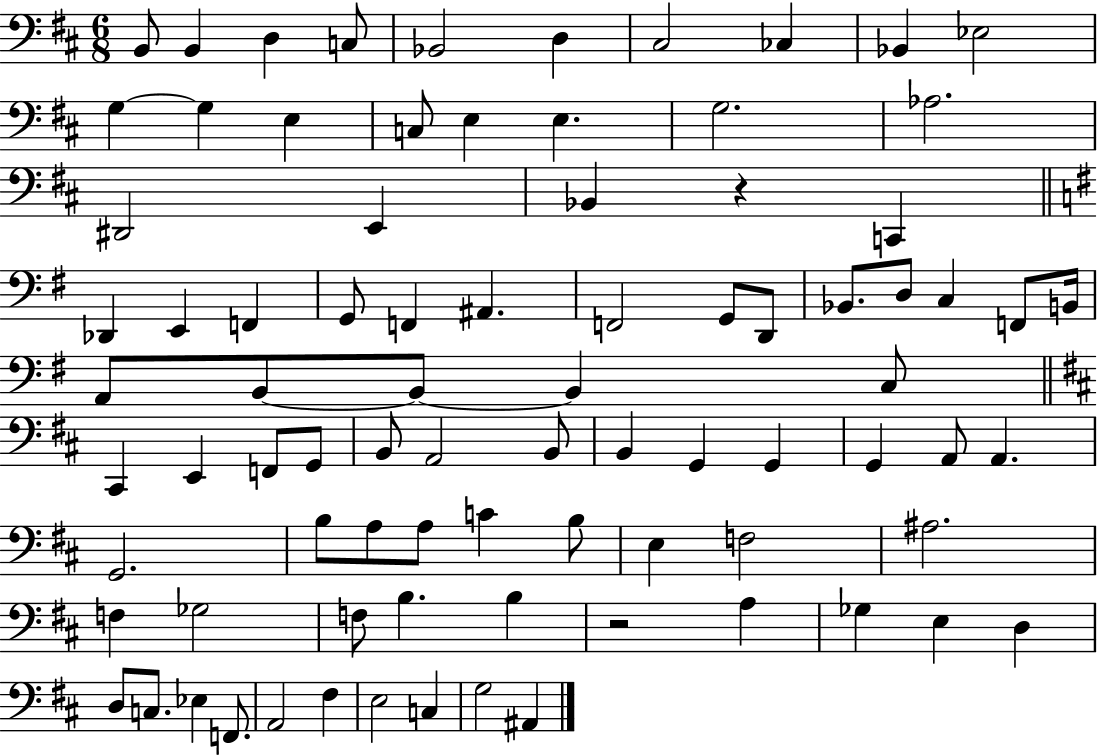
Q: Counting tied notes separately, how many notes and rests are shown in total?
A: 84